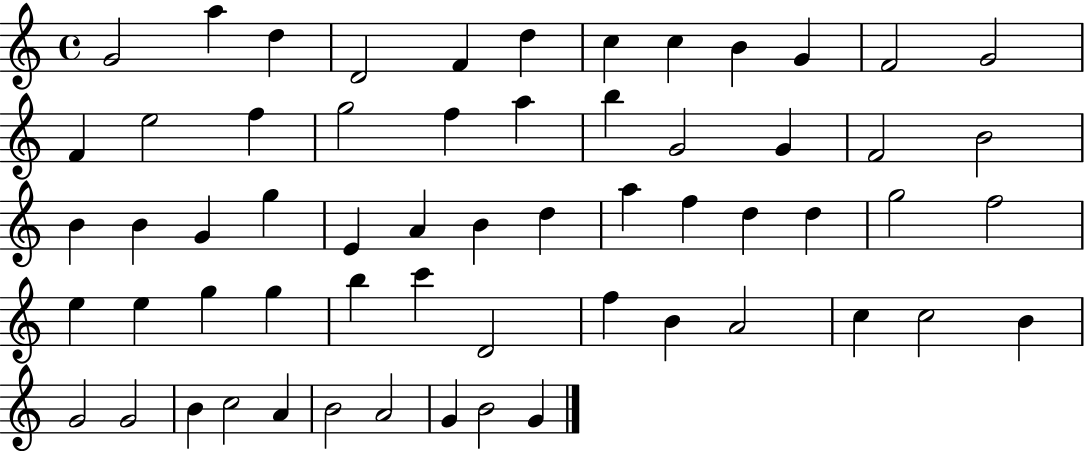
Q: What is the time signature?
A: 4/4